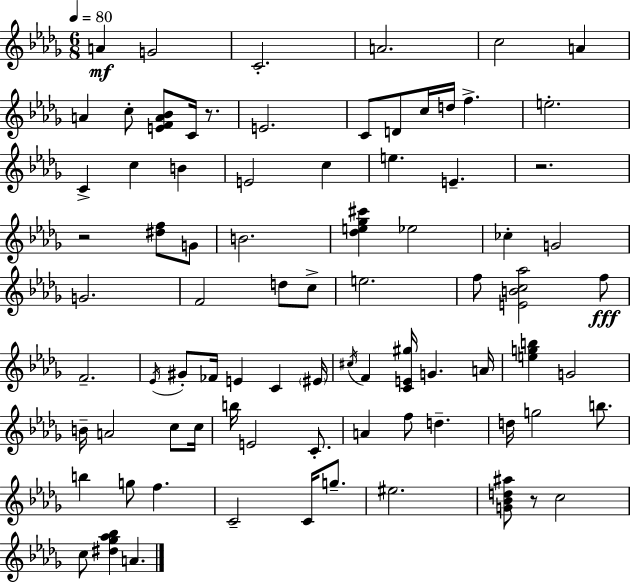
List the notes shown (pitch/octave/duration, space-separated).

A4/q G4/h C4/h. A4/h. C5/h A4/q A4/q C5/e [E4,F4,A4,Bb4]/e C4/s R/e. E4/h. C4/e D4/e C5/s D5/s F5/q. E5/h. C4/q C5/q B4/q E4/h C5/q E5/q. E4/q. R/h. R/h [D#5,F5]/e G4/e B4/h. [Db5,E5,Gb5,C#6]/q Eb5/h Cb5/q G4/h G4/h. F4/h D5/e C5/e E5/h. F5/e [E4,B4,C5,Ab5]/h F5/e F4/h. {Eb4/s} G#4/e Fb4/s E4/q C4/q E#4/s {C#5/s} F4/q [C4,E4,G#5]/s G4/q. A4/s [E5,G5,B5]/q G4/h B4/s A4/h C5/e C5/s B5/s E4/h C4/e. A4/q F5/e D5/q. D5/s G5/h B5/e. B5/q G5/e F5/q. C4/h C4/s G5/e. E#5/h. [G4,Bb4,D5,A#5]/e R/e C5/h C5/e [D#5,Gb5,Ab5,Bb5]/q A4/q.